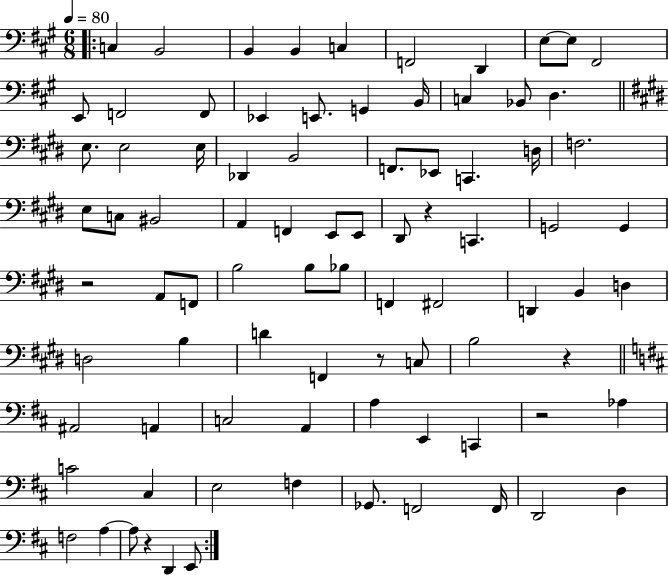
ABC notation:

X:1
T:
M:6/8
L:1/8
Q:1/4=80
K:A clef=bass
|: =C,2 B,,4 | B,,2 B,,2 =C,2 | =F,,4 D,,2 | E,- E, F,,4 |
E,, =F,,4 =F,, | _E,,2 =E,,3/2 =G,,2 B,,/2 | =C,2 _B,, D,3 ||
K:E clef=bass
E,3/2 E,4 E,/2 | _D,,2 B,,4 | =F,,3/2 _E,, =C,,3 =D,/2 | =F,6 |
E, =C, ^B,,4 | A,,2 =F,,2 E,, E,, | D,, z2 =C,,3 | =G,,4 =G,,2 |
z4 A,, =F,, | B,4 B, _B, | =F,,2 ^F,,4 | =D,,2 B,,2 =D,2 |
=D,4 B,2 | =D2 =F,,2 z =C, | B,4 z2 ||
K:D clef=bass
^A,,4 =A,,2 | =C,4 A,,2 | A,2 E,,2 =C,,2 | z4 _A,2 |
=C4 ^C,2 | E,4 =F,2 | _G,,3/2 =F,,4 =F,,/2 | D,,4 D,2 |
=F,4 A,2- | A, z2 D,,2 E,, :|